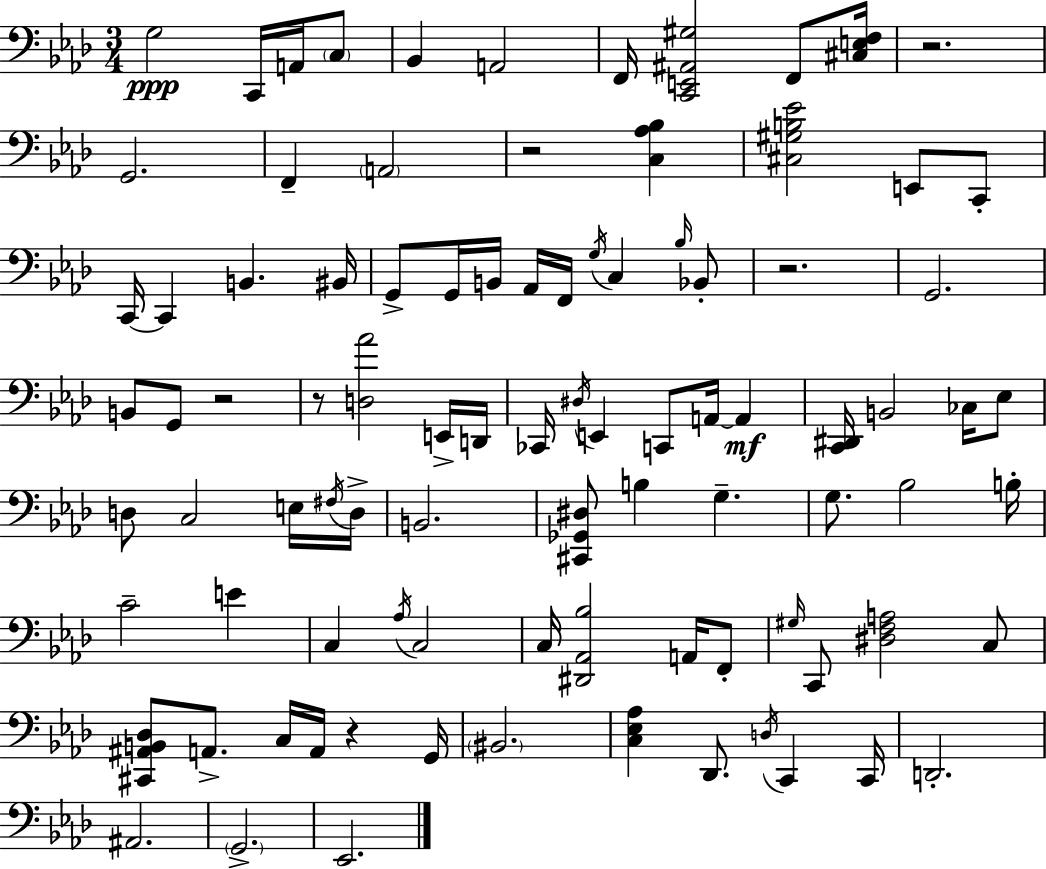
G3/h C2/s A2/s C3/e Bb2/q A2/h F2/s [C2,E2,A#2,G#3]/h F2/e [C#3,E3,F3]/s R/h. G2/h. F2/q A2/h R/h [C3,Ab3,Bb3]/q [C#3,G#3,B3,Eb4]/h E2/e C2/e C2/s C2/q B2/q. B#2/s G2/e G2/s B2/s Ab2/s F2/s {G3/s} C3/q {Bb3/s} Bb2/e R/h. G2/h. B2/e G2/e R/h R/e [D3,Ab4]/h E2/s D2/s Cb2/s {D#3/s} E2/q C2/e A2/s A2/q [C2,D#2]/s B2/h Cb3/s Eb3/e D3/e C3/h E3/s {F#3/s} D3/s B2/h. [C#2,Gb2,D#3]/e B3/q G3/q. G3/e. Bb3/h B3/s C4/h E4/q C3/q {Ab3/s} C3/h C3/s [D#2,Ab2,Bb3]/h A2/s F2/e {G#3/s} C2/e [D#3,F3,A3]/h C3/e [C#2,A#2,B2,Db3]/e A2/e. C3/s A2/s R/q G2/s B#2/h. [C3,Eb3,Ab3]/q Db2/e. {D3/s} C2/q C2/s D2/h. A#2/h. G2/h. Eb2/h.